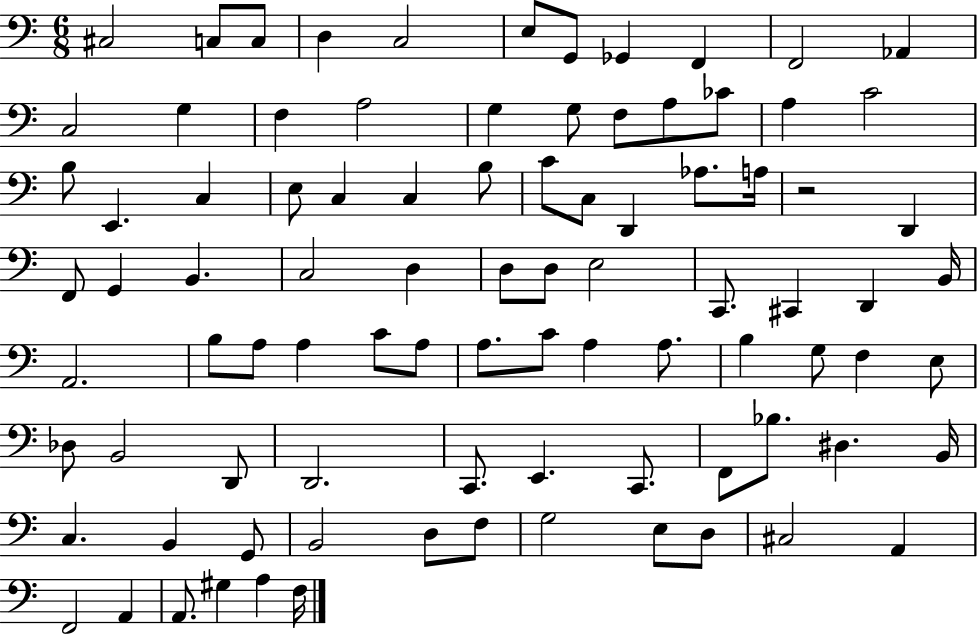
C#3/h C3/e C3/e D3/q C3/h E3/e G2/e Gb2/q F2/q F2/h Ab2/q C3/h G3/q F3/q A3/h G3/q G3/e F3/e A3/e Cb4/e A3/q C4/h B3/e E2/q. C3/q E3/e C3/q C3/q B3/e C4/e C3/e D2/q Ab3/e. A3/s R/h D2/q F2/e G2/q B2/q. C3/h D3/q D3/e D3/e E3/h C2/e. C#2/q D2/q B2/s A2/h. B3/e A3/e A3/q C4/e A3/e A3/e. C4/e A3/q A3/e. B3/q G3/e F3/q E3/e Db3/e B2/h D2/e D2/h. C2/e. E2/q. C2/e. F2/e Bb3/e. D#3/q. B2/s C3/q. B2/q G2/e B2/h D3/e F3/e G3/h E3/e D3/e C#3/h A2/q F2/h A2/q A2/e. G#3/q A3/q F3/s